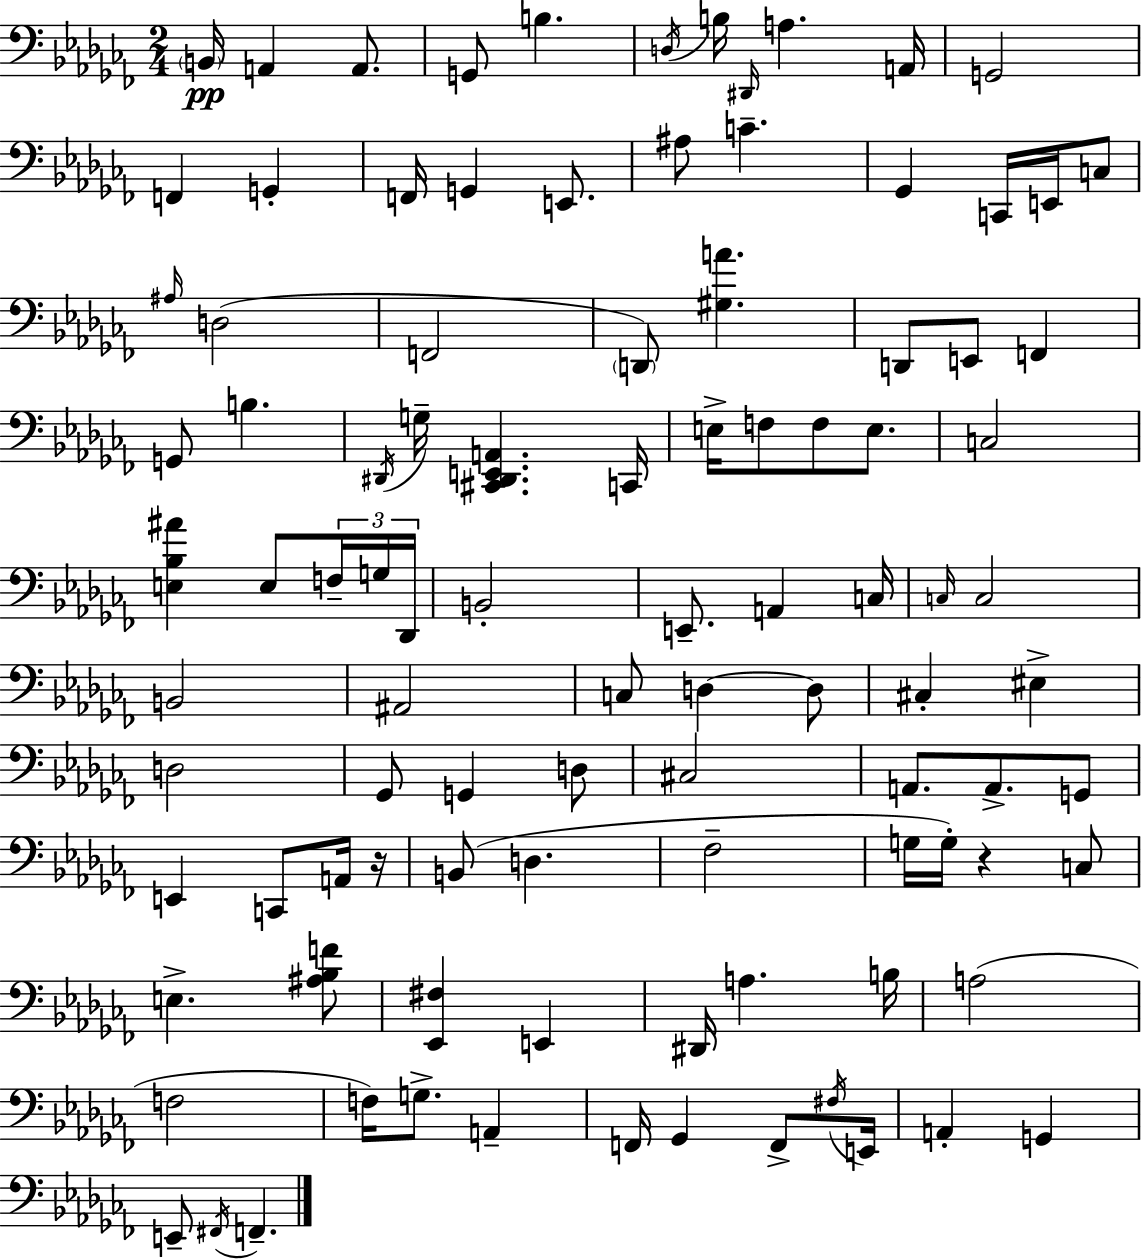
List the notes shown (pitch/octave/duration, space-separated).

B2/s A2/q A2/e. G2/e B3/q. {D3/s} B3/s {D#2/s} A3/q. A2/s G2/h F2/q G2/q F2/s G2/q E2/e. A#3/e C4/q. Gb2/q C2/s E2/s C3/e {A#3/s} D3/h F2/h D2/e [G#3,A4]/q. D2/e E2/e F2/q G2/e B3/q. {D#2/s} G3/s [C#2,D#2,E2,A2]/q. C2/s E3/s F3/e F3/e E3/e. C3/h [E3,Bb3,A#4]/q E3/e 3(F3/s G3/s Db2/s) B2/h E2/e. A2/q C3/s {C3/s} C3/h B2/h A#2/h C3/e D3/q D3/e C#3/q E#3/q D3/h Gb2/e G2/q D3/e C#3/h A2/e. A2/e. G2/e E2/q C2/e A2/s R/s B2/e D3/q. Fb3/h G3/s G3/s R/q C3/e E3/q. [A#3,Bb3,F4]/e [Eb2,F#3]/q E2/q D#2/s A3/q. B3/s A3/h F3/h F3/s G3/e. A2/q F2/s Gb2/q F2/e {F#3/s} E2/s A2/q G2/q E2/e {F#2/s} F2/q.